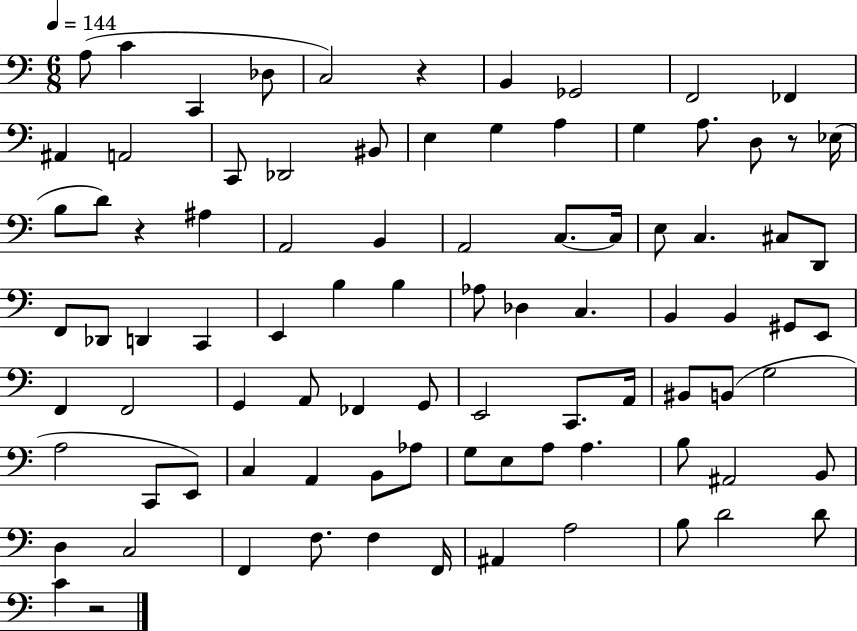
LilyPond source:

{
  \clef bass
  \numericTimeSignature
  \time 6/8
  \key c \major
  \tempo 4 = 144
  a8( c'4 c,4 des8 | c2) r4 | b,4 ges,2 | f,2 fes,4 | \break ais,4 a,2 | c,8 des,2 bis,8 | e4 g4 a4 | g4 a8. d8 r8 ees16( | \break b8 d'8) r4 ais4 | a,2 b,4 | a,2 c8.~ c16 | e8 c4. cis8 d,8 | \break f,8 des,8 d,4 c,4 | e,4 b4 b4 | aes8 des4 c4. | b,4 b,4 gis,8 e,8 | \break f,4 f,2 | g,4 a,8 fes,4 g,8 | e,2 c,8. a,16 | bis,8 b,8( g2 | \break a2 c,8 e,8) | c4 a,4 b,8 aes8 | g8 e8 a8 a4. | b8 ais,2 b,8 | \break d4 c2 | f,4 f8. f4 f,16 | ais,4 a2 | b8 d'2 d'8 | \break c'4 r2 | \bar "|."
}